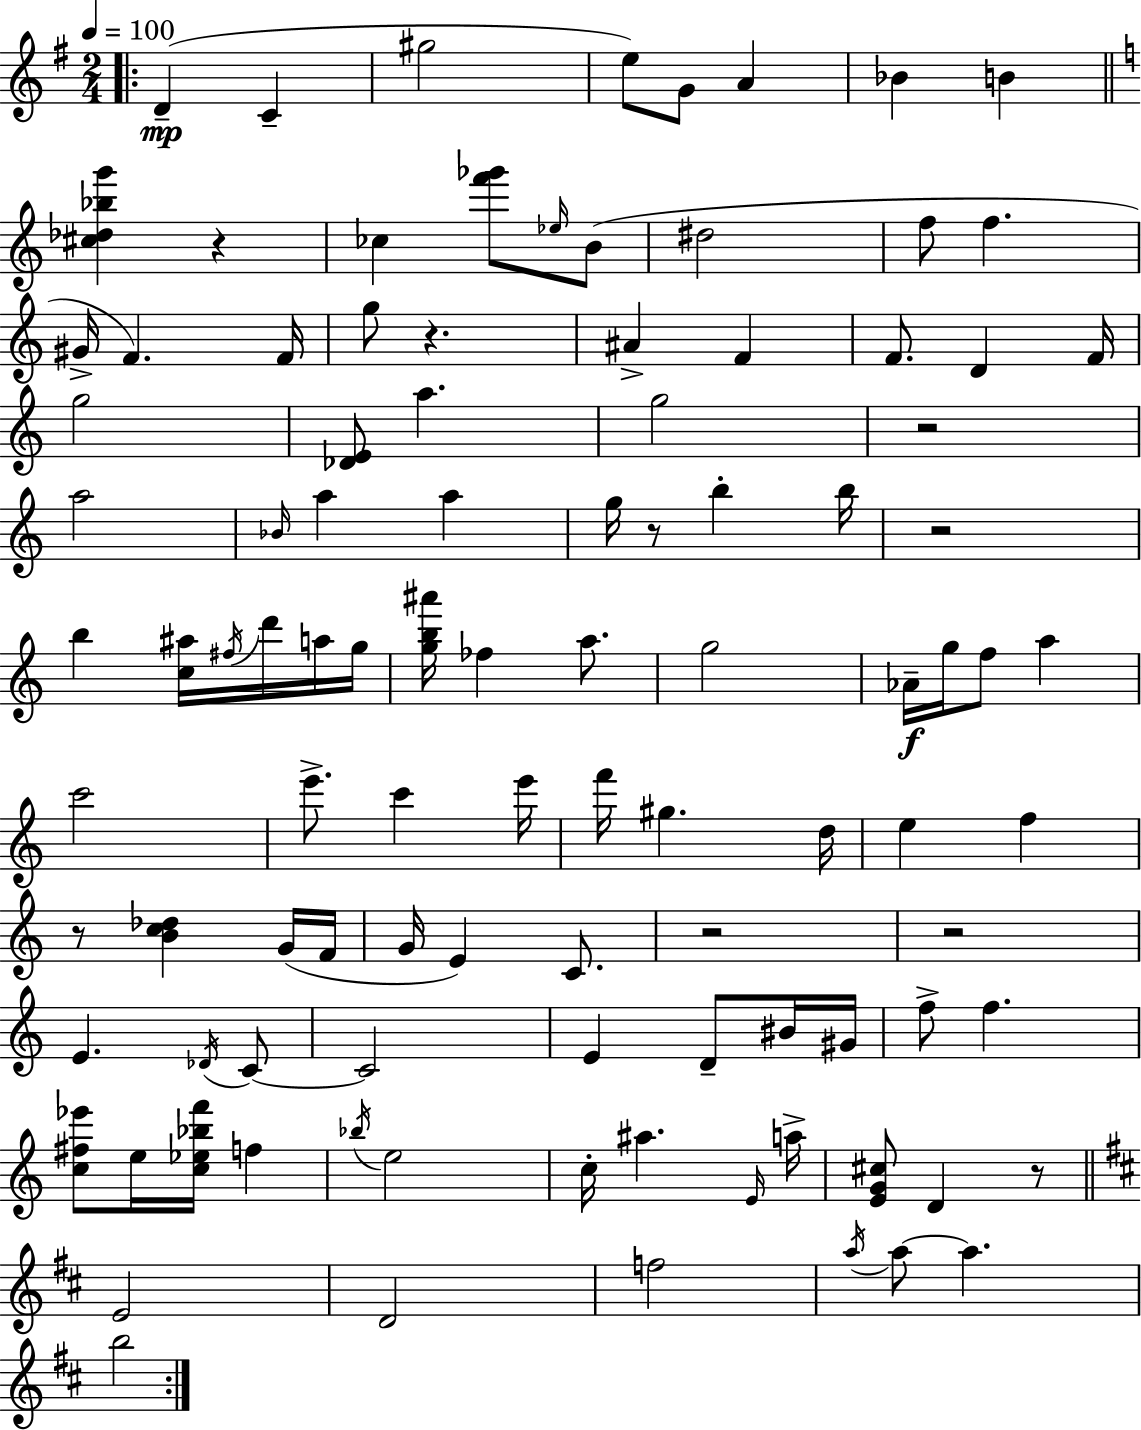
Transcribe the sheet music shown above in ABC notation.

X:1
T:
M:2/4
L:1/8
Q:1/4=100
K:Em
|: (!mp!!tenuto!D2 !tenuto!C2 | ^g4 | e) G A2 | _B2 =B2 ||
K:C
[^c_d_bg']2 z2 | _c2 [f'_g'] {_e/2} (B | ^d4 | f f3 |
!accent!^G/2 F3) F/2 | g z3 | !accent!^A2 F2 | F3/2 D2 F/2 |
g4 | [_DE] a3 | g4 | z4 |
a4 | {_B/2} a2 a2 | g/2 z .b2 b/2 | z4 |
b2 [c^a]/2 {/^f/2} d'/2 =a/2 g/2 | [gb^a']/2 _f2 =a3/2 | g4 | !f!!tenuto!_A/2 g/2 f =a2 |
c'4 | !accent!e'3/2 c'2 e'/2 | f'/2 ^g3 d/2 | e2 f2 |
z [Bc_d]2 (G/2 F/2 | G/2 E2) C3/2 | z4 | z4 |
E3 {/_D/2} C- | C4 | E2 !tenuto!D ^B/2 ^G/2 | !accent!f f3 |
[c^f_e'] =e/2 [c_e_b=f']/2 =f2 | {/_b/2} e4 | .c/2 ^a3 {E/2} !accent!=a/2 | [EG^c] D2 z ||
K:Bm
E4 | D4 | =f4 | {/a/2} a- a3 |
b4 :|